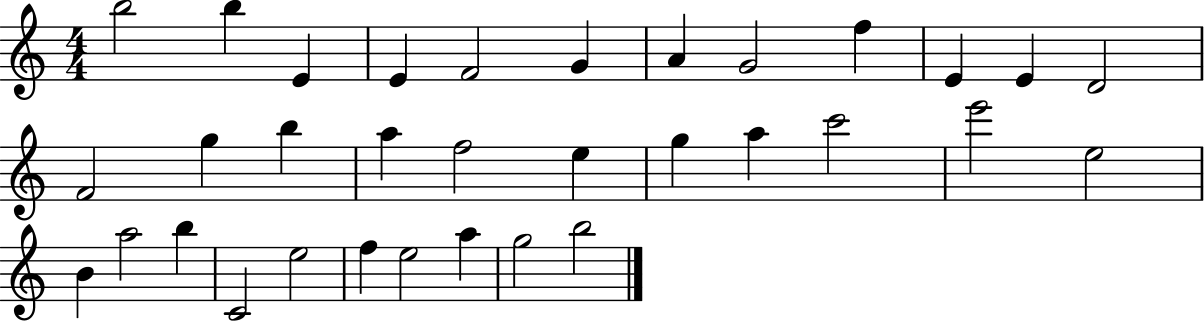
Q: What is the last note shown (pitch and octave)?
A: B5